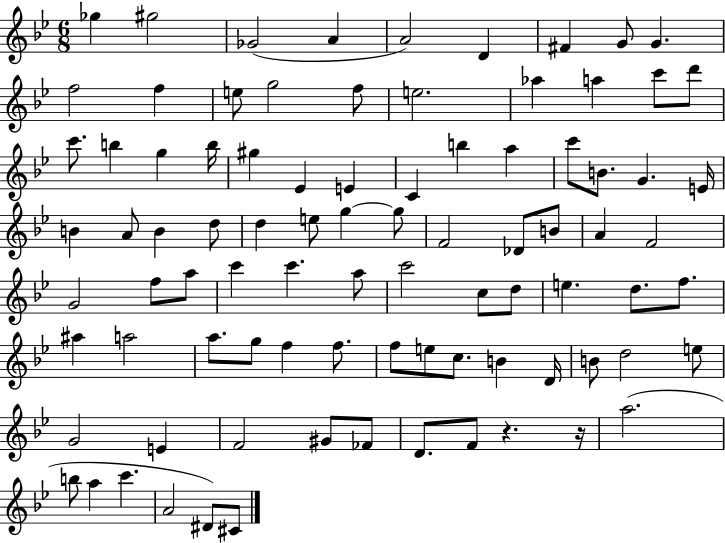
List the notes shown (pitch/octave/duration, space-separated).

Gb5/q G#5/h Gb4/h A4/q A4/h D4/q F#4/q G4/e G4/q. F5/h F5/q E5/e G5/h F5/e E5/h. Ab5/q A5/q C6/e D6/e C6/e. B5/q G5/q B5/s G#5/q Eb4/q E4/q C4/q B5/q A5/q C6/e B4/e. G4/q. E4/s B4/q A4/e B4/q D5/e D5/q E5/e G5/q G5/e F4/h Db4/e B4/e A4/q F4/h G4/h F5/e A5/e C6/q C6/q. A5/e C6/h C5/e D5/e E5/q. D5/e. F5/e. A#5/q A5/h A5/e. G5/e F5/q F5/e. F5/e E5/e C5/e. B4/q D4/s B4/e D5/h E5/e G4/h E4/q F4/h G#4/e Fb4/e D4/e. F4/e R/q. R/s A5/h. B5/e A5/q C6/q. A4/h D#4/e C#4/e